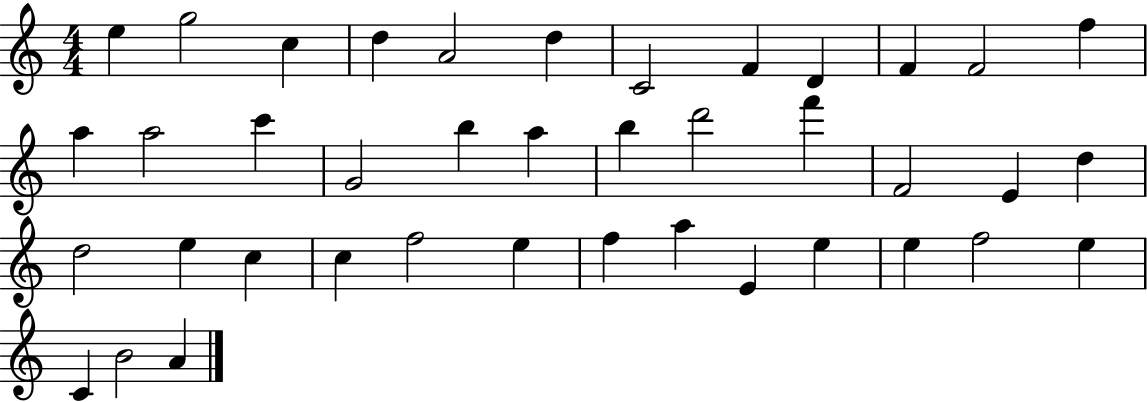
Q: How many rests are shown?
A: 0